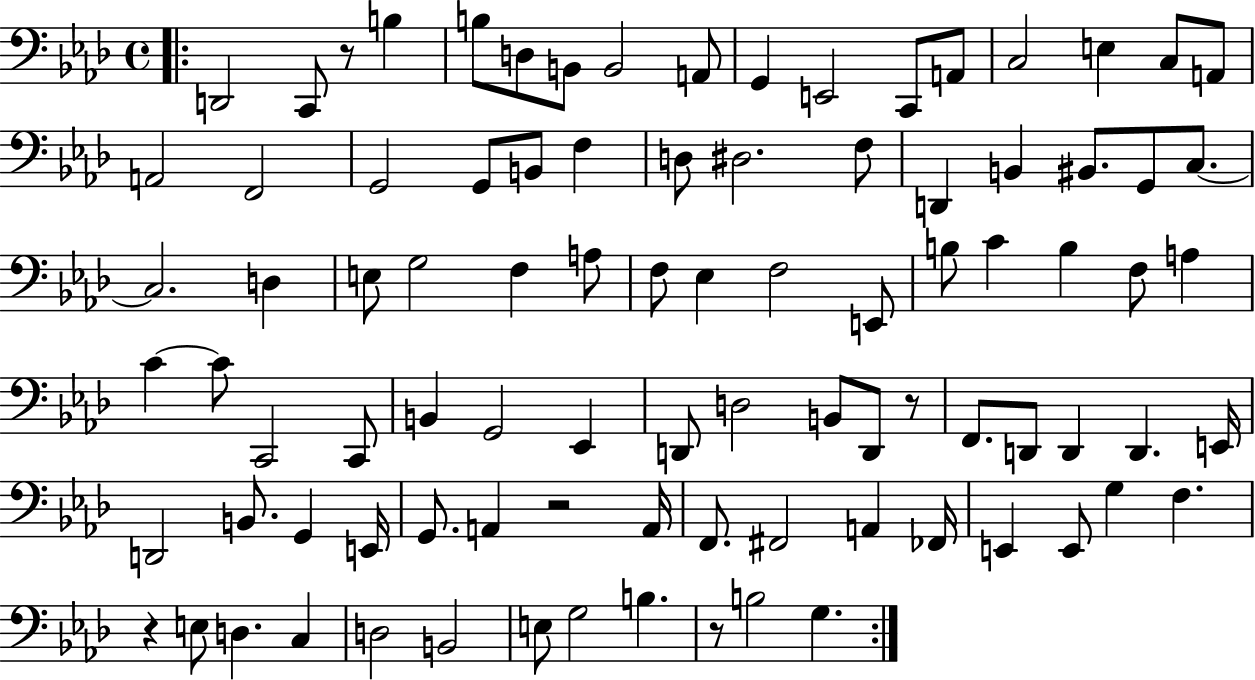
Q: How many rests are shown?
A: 5